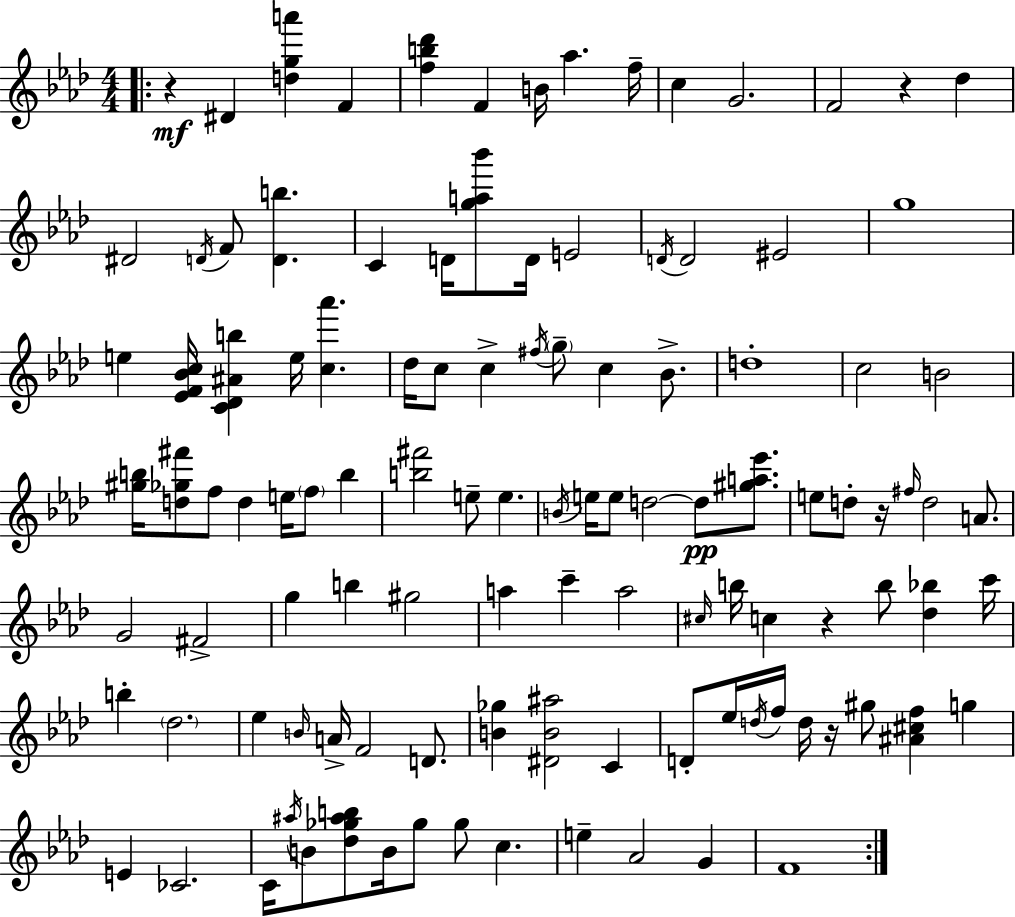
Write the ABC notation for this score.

X:1
T:
M:4/4
L:1/8
K:Fm
|: !mf!z2 ^D2 [=dg=a']2 F2 | [f=bd']2 F2 =B/2 a3 !tenuto!f/2 | c2 G6 | F4 z2 d2 |
^D4 {/=D/2} F [=D=b]3 | C2 =D/2 [g=ab'] =D/2 =E4 | {/=D/2} =D4 ^E4 | g8 |
=e2 [_EFBc]/2 [CD^A=b]2 =e/2 [c_a']3 | d/2 c !accent!c2 {/^f/2} !tenuto!g c2 !accent!B3/2 | .=d8 | c4 =B4 |
[^g=b]/2 [=d_g^f'] =f =d2 =e/2 =f =b2 | [=b^f']4 !tenuto!=e =e3 | {/=B/2} =e/2 =e =d4- !pp!=d [^g=a_e']3/2 | =e .=d z/2 {^f/2} =d4 =A3/2 |
G4 !accent!^F4 | g2 =b2 ^g4 | =a2 !tenuto!c'2 =a4 | {^c/2} =b/2 =c2 z2 =b [d_b]2 =c'/2 |
.=b2 d6 | e2 {=B/2} !accent!=A/2 F4 =D3/2 | [=B_g]2 [^D=B^a]4 C2 | .=D e/2 {/=d/2} f/2 =d/2 z/2 ^g [^A^cf]2 =g2 |
=E2 _C6 | C/2 {/^a/2} =B [d_g^a=b] =B/2 _g _g c3 | !tenuto!=e2 A4 G2 | F8 :|